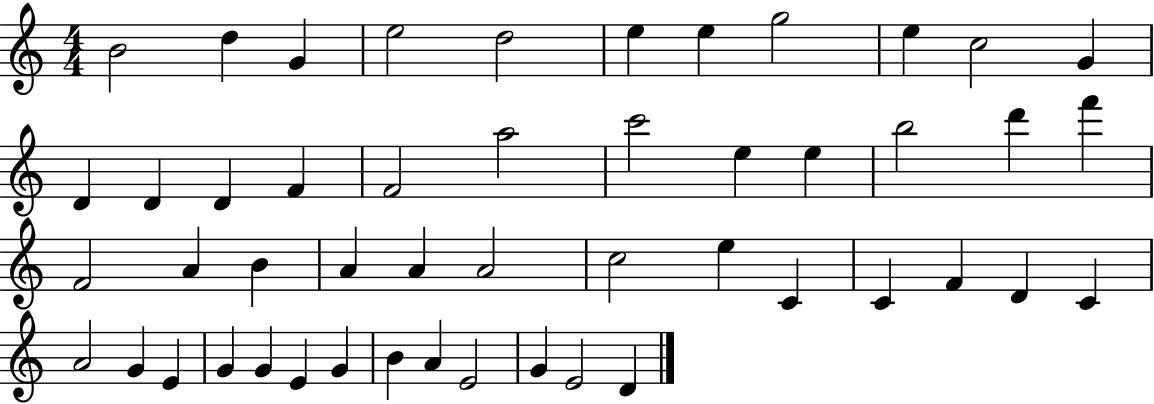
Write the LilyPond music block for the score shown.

{
  \clef treble
  \numericTimeSignature
  \time 4/4
  \key c \major
  b'2 d''4 g'4 | e''2 d''2 | e''4 e''4 g''2 | e''4 c''2 g'4 | \break d'4 d'4 d'4 f'4 | f'2 a''2 | c'''2 e''4 e''4 | b''2 d'''4 f'''4 | \break f'2 a'4 b'4 | a'4 a'4 a'2 | c''2 e''4 c'4 | c'4 f'4 d'4 c'4 | \break a'2 g'4 e'4 | g'4 g'4 e'4 g'4 | b'4 a'4 e'2 | g'4 e'2 d'4 | \break \bar "|."
}